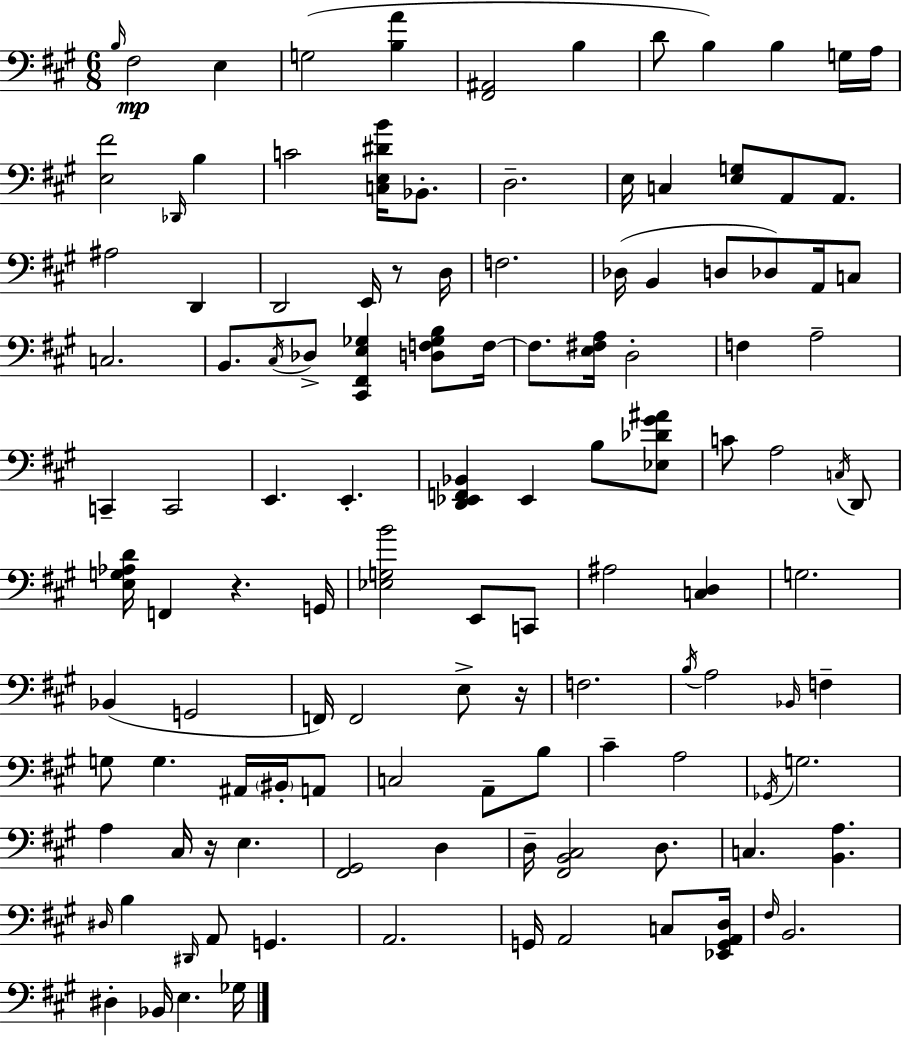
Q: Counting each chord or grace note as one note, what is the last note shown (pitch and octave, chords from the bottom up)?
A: Gb3